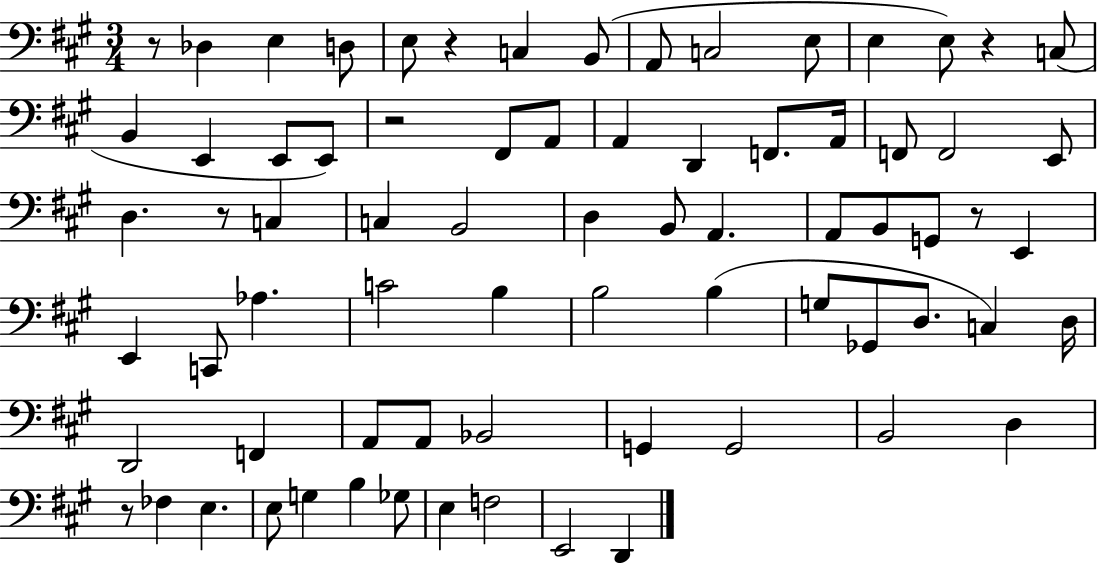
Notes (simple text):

R/e Db3/q E3/q D3/e E3/e R/q C3/q B2/e A2/e C3/h E3/e E3/q E3/e R/q C3/e B2/q E2/q E2/e E2/e R/h F#2/e A2/e A2/q D2/q F2/e. A2/s F2/e F2/h E2/e D3/q. R/e C3/q C3/q B2/h D3/q B2/e A2/q. A2/e B2/e G2/e R/e E2/q E2/q C2/e Ab3/q. C4/h B3/q B3/h B3/q G3/e Gb2/e D3/e. C3/q D3/s D2/h F2/q A2/e A2/e Bb2/h G2/q G2/h B2/h D3/q R/e Fb3/q E3/q. E3/e G3/q B3/q Gb3/e E3/q F3/h E2/h D2/q